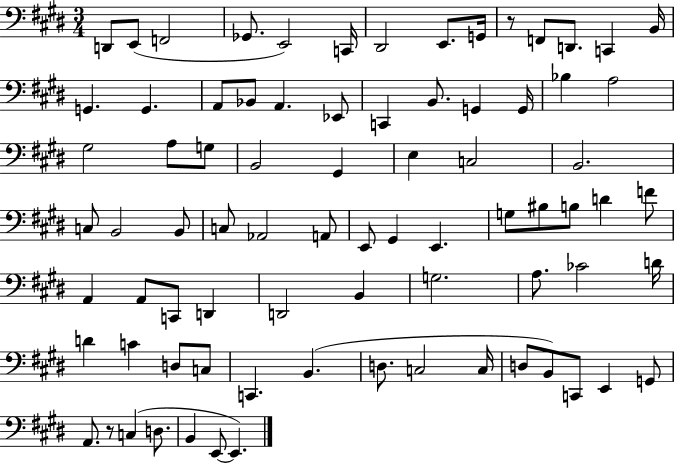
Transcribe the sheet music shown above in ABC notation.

X:1
T:
M:3/4
L:1/8
K:E clef=bass
=D,, (E,, =F,,4 | _G,,3/2 E,,4) =C,,/2 | D,,4 E,,3/2 =G,,/2 | z =F,, =D,,3/2 =C,,2 B,,/2 |
=G,,3 =G,,3 | A,, _B,, A,,3 _E,, | =C,,2 B,,3/2 =G,,2 =G,,/2 | _B,2 A,4 |
G,4 A, =G, | B,,4 G,,2 | E,2 =C,4 | B,,6 |
=C, B,,4 B,, | =C, _A,,4 =A,, | E,, G,,2 E,,3 | =G, ^B, =B, =D2 =F |
A,,2 A,, =C,, =D,,2 | =D,,4 B,,2 | =G,6 | A,3/2 _C4 =D/2 |
=D2 =C2 =D, =C, | =C,,3 (B,,3 | =D,3/2 =C,4 =C,/2 | =D, B,,) =C,, E,,2 =G,, |
A,,3/2 z (=C,2 =D,3/2 | B,,2 E,,- E,,3) |]